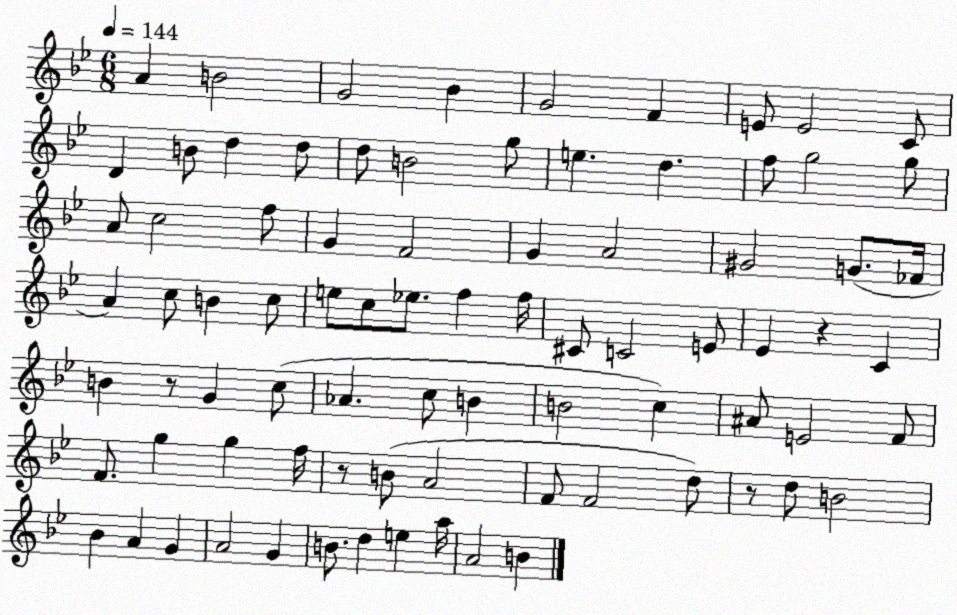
X:1
T:
M:6/8
L:1/8
Q:1/4=144
K:Bb
A2 =B4 | G4 B2 | G4 F2 | =E =E4 C |
D2 =B d2 d | d =B4 g | =e3 d3 | f g4 g |
A c4 f | G2 F4 | G2 A4 | ^G4 (=G3/2 _F/2 |
A2) c =B2 c | =e c _e3/2 f2 f/2 | ^C =C4 =E | E2 z2 C2 |
=B2 z G2 (c | _A3 c =B2 | =B4 c2) | ^A =E4 F |
F3/2 g2 g2 f/2 | z (=B A4 | F F4 d) | z d =B4 |
B2 A2 G2 | A4 G2 | =B3/2 d2 =e2 a/2 | A4 =B2 |]